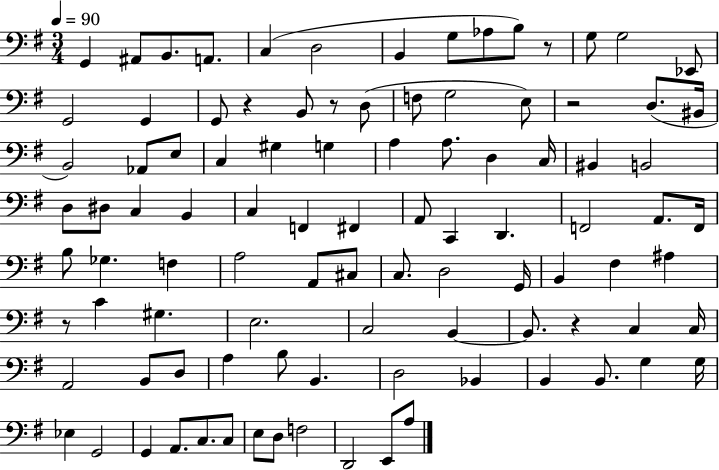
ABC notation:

X:1
T:
M:3/4
L:1/8
Q:1/4=90
K:G clef=bass
G,,2 ^A,, B,,3/2 =A,,3/2 | (C,2 D,4 | B,,2 G, _A, B,) z | G, G,4 _E,, |
G,,4 G,,2 | G,, z2 B,, z (D, | =F, G,4 E,) | z4 (D,3/2 ^B,,/2 |
B,,4) _A,, E, | C,2 ^G,2 =G,2 | A,2 A,3/2 D,2 C,/2 | ^B,,2 =B,,4 |
D, ^D, C,2 B,,2 | C,2 =F,,2 ^F,,2 | A,, C,,2 D,,3 | =F,,4 A,,3/2 =F,,/2 |
B, _G,3 =F,2 | A,4 A,, ^C, | C,3/2 D,4 G,,/2 | B,,2 F,2 ^A,2 |
z C2 ^G,3 | E,6 | C,4 B,,2- | B,,3/2 z2 C,2 C,/2 |
A,,4 B,, D, | A,2 B, B,,3 | D,4 _B,,2 | B,,2 B,,3/2 G,2 G,/2 |
_E,2 G,,4 | G,,2 A,,3/2 C,3/2 C, | E, D, =F,4 | D,,4 E,, A, |]